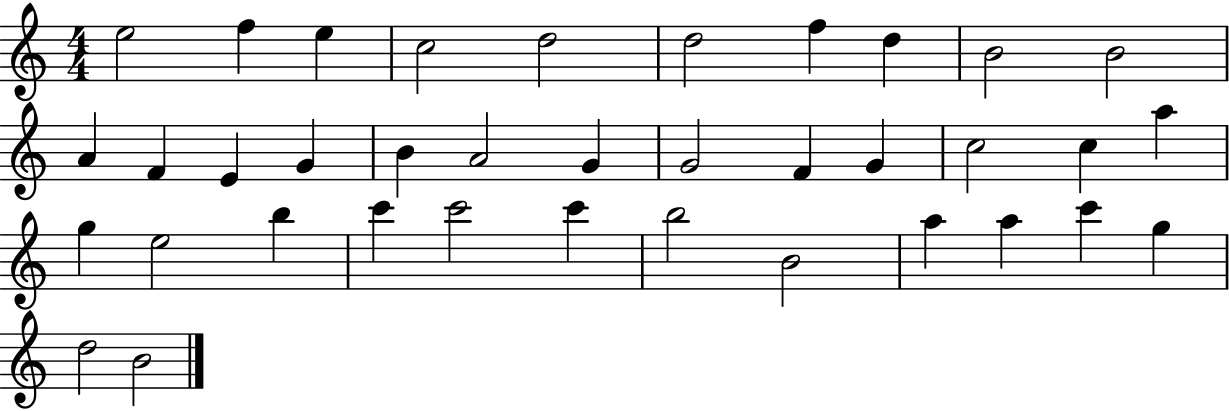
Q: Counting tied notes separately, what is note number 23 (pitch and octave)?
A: A5